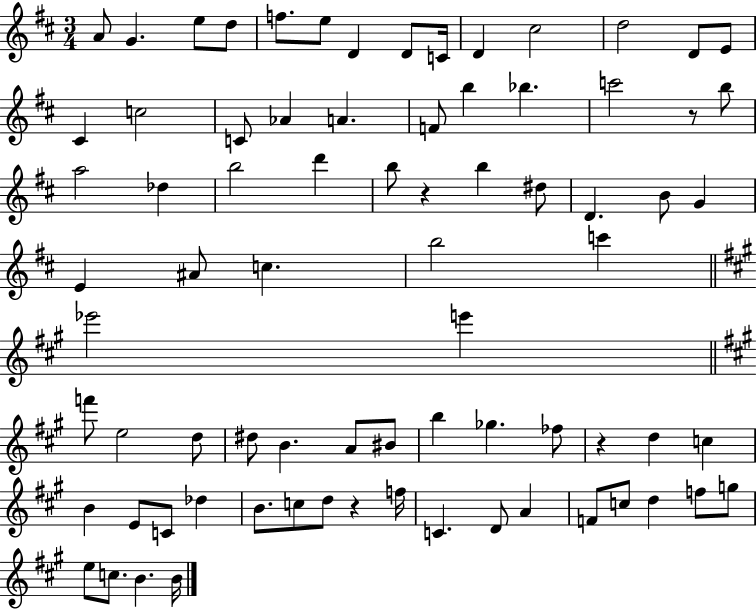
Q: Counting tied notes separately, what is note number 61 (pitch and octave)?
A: F5